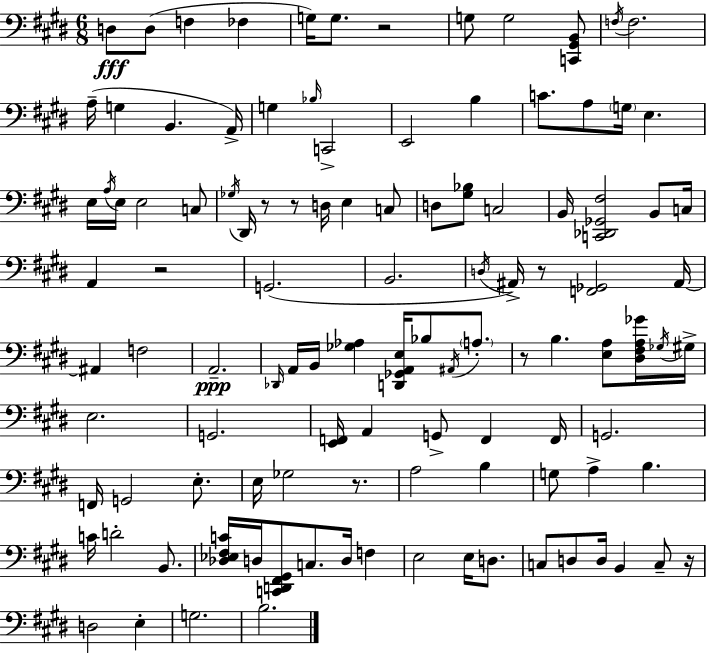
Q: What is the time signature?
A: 6/8